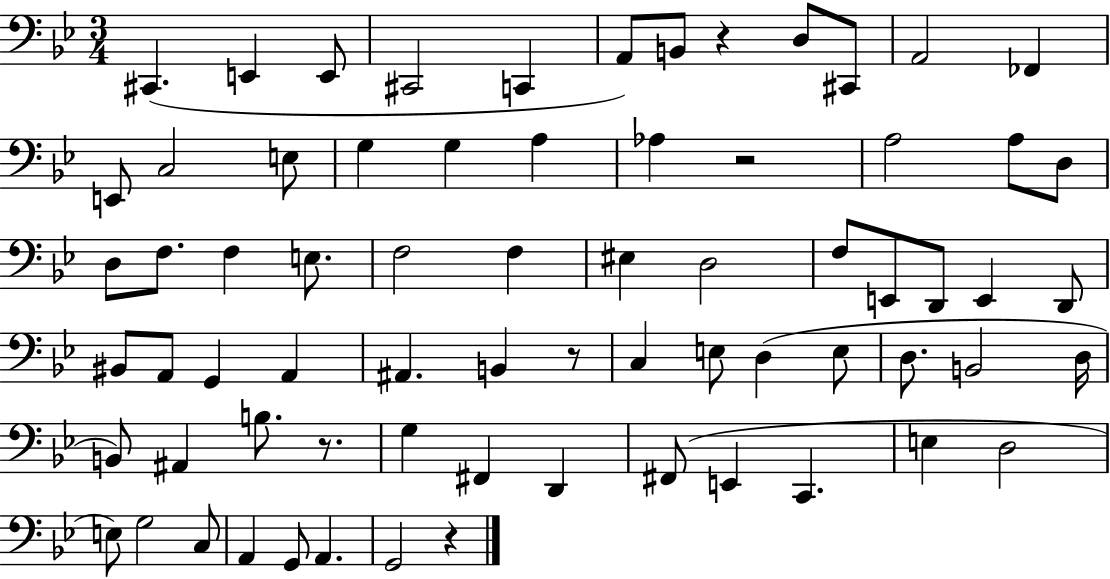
{
  \clef bass
  \numericTimeSignature
  \time 3/4
  \key bes \major
  cis,4.( e,4 e,8 | cis,2 c,4 | a,8) b,8 r4 d8 cis,8 | a,2 fes,4 | \break e,8 c2 e8 | g4 g4 a4 | aes4 r2 | a2 a8 d8 | \break d8 f8. f4 e8. | f2 f4 | eis4 d2 | f8 e,8 d,8 e,4 d,8 | \break bis,8 a,8 g,4 a,4 | ais,4. b,4 r8 | c4 e8 d4( e8 | d8. b,2 d16 | \break b,8) ais,4 b8. r8. | g4 fis,4 d,4 | fis,8( e,4 c,4. | e4 d2 | \break e8) g2 c8 | a,4 g,8 a,4. | g,2 r4 | \bar "|."
}